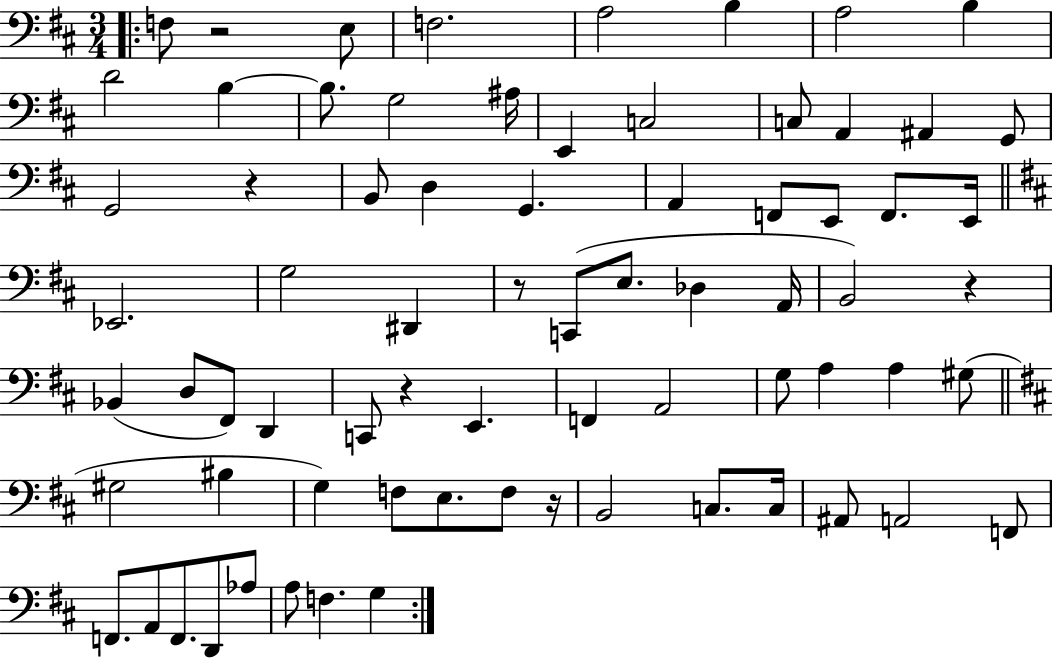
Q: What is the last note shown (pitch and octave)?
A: G3